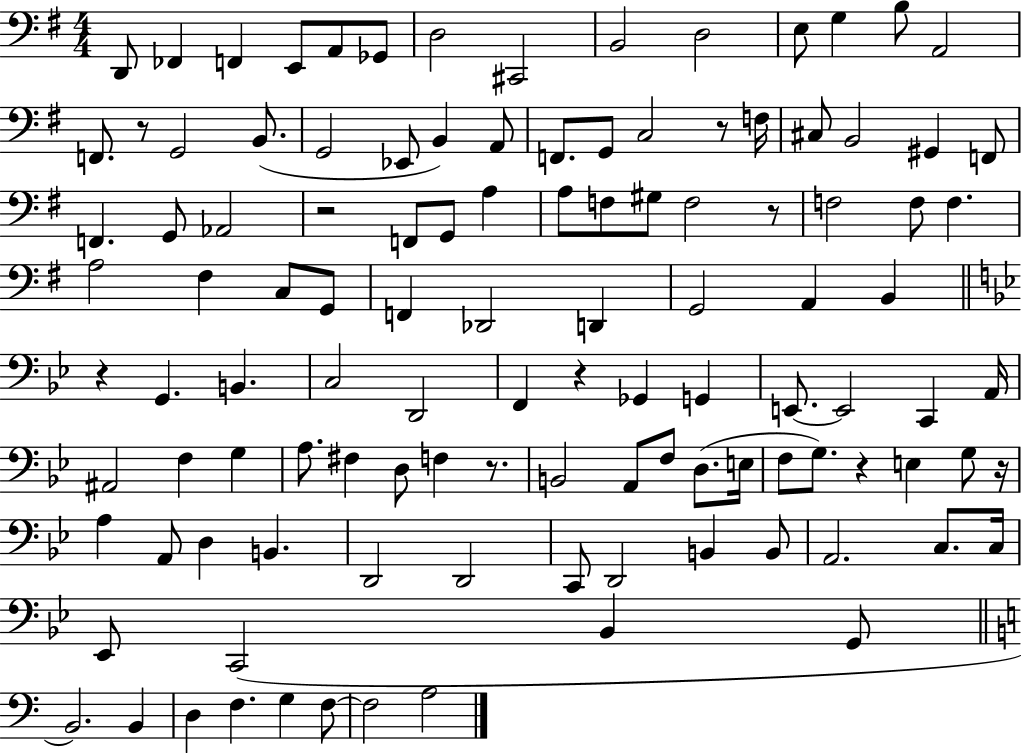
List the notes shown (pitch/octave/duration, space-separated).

D2/e Fb2/q F2/q E2/e A2/e Gb2/e D3/h C#2/h B2/h D3/h E3/e G3/q B3/e A2/h F2/e. R/e G2/h B2/e. G2/h Eb2/e B2/q A2/e F2/e. G2/e C3/h R/e F3/s C#3/e B2/h G#2/q F2/e F2/q. G2/e Ab2/h R/h F2/e G2/e A3/q A3/e F3/e G#3/e F3/h R/e F3/h F3/e F3/q. A3/h F#3/q C3/e G2/e F2/q Db2/h D2/q G2/h A2/q B2/q R/q G2/q. B2/q. C3/h D2/h F2/q R/q Gb2/q G2/q E2/e. E2/h C2/q A2/s A#2/h F3/q G3/q A3/e. F#3/q D3/e F3/q R/e. B2/h A2/e F3/e D3/e. E3/s F3/e G3/e. R/q E3/q G3/e R/s A3/q A2/e D3/q B2/q. D2/h D2/h C2/e D2/h B2/q B2/e A2/h. C3/e. C3/s Eb2/e C2/h Bb2/q G2/e B2/h. B2/q D3/q F3/q. G3/q F3/e F3/h A3/h